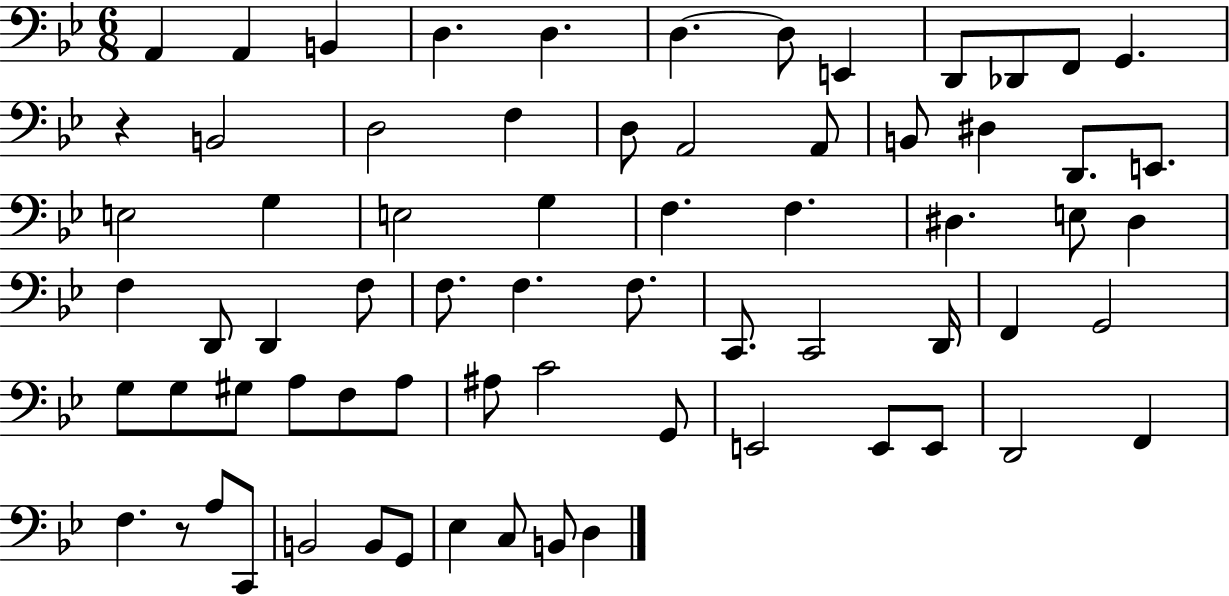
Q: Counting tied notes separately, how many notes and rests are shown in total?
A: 69